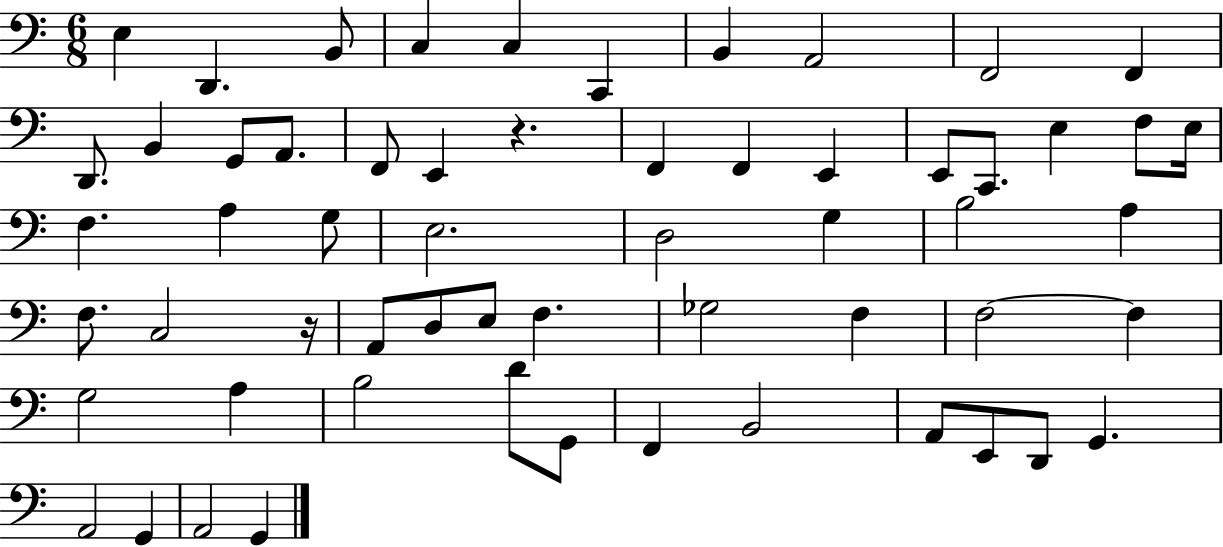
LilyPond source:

{
  \clef bass
  \numericTimeSignature
  \time 6/8
  \key c \major
  e4 d,4. b,8 | c4 c4 c,4 | b,4 a,2 | f,2 f,4 | \break d,8. b,4 g,8 a,8. | f,8 e,4 r4. | f,4 f,4 e,4 | e,8 c,8. e4 f8 e16 | \break f4. a4 g8 | e2. | d2 g4 | b2 a4 | \break f8. c2 r16 | a,8 d8 e8 f4. | ges2 f4 | f2~ f4 | \break g2 a4 | b2 d'8 g,8 | f,4 b,2 | a,8 e,8 d,8 g,4. | \break a,2 g,4 | a,2 g,4 | \bar "|."
}